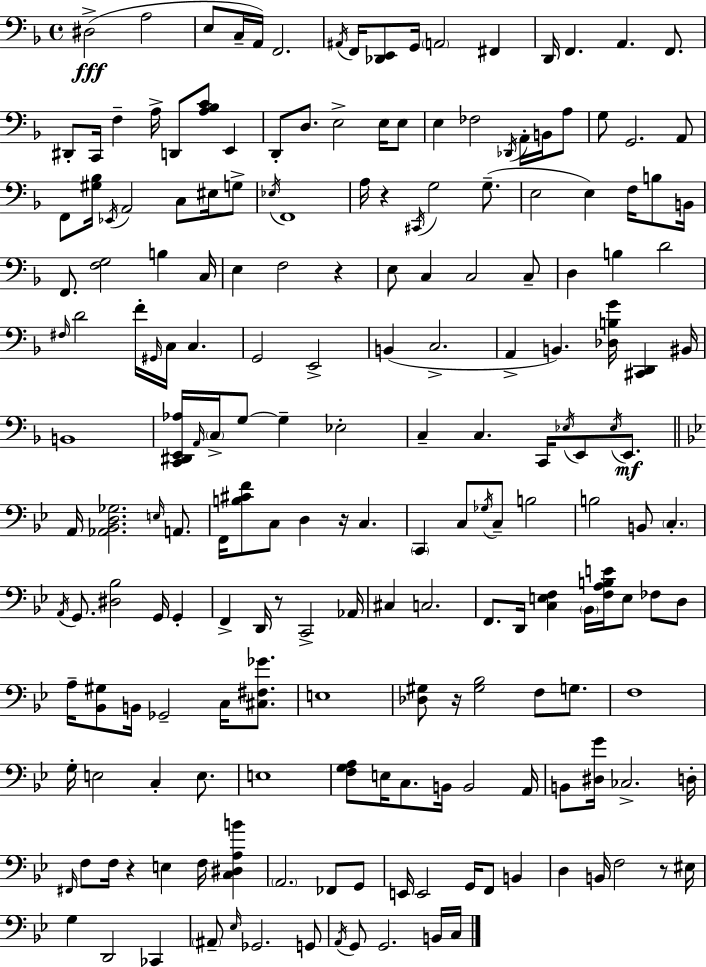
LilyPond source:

{
  \clef bass
  \time 4/4
  \defaultTimeSignature
  \key f \major
  dis2->(\fff a2 | e8 c16-- a,16) f,2. | \acciaccatura { ais,16 } f,16 <des, e,>8 g,16 \parenthesize a,2 fis,4 | d,16 f,4. a,4. f,8. | \break dis,8-. c,16 f4-- a16-> d,8 <a bes c'>8 e,4 | d,8-. d8. e2-> e16 e8 | e4 fes2 \acciaccatura { des,16 } a,16-. b,16 a8 | g8 g,2. a,8 | \break f,8 <gis bes>16 \acciaccatura { ees,16 } a,2 c8 eis16 g8-> | \acciaccatura { ees16 } f,1 | a16 r4 \acciaccatura { cis,16 } g2 g8.--( | e2 e4) f16 b8 b,16 | \break f,8. <f g>2 b4 c16 | e4 f2 r4 | e8 c4 c2 c8-- | d4 b4 d'2 | \break \grace { fis16 } d'2 f'16-. \grace { gis,16 } c16 c4. | g,2 e,2-> | b,4( c2.-> | a,4-> b,4.) <des b g'>16 <cis, d,>4 bis,16 | \break b,1 | <c, dis, e, aes>16 \grace { a,16 } \parenthesize c16-> g8~ g4-- ees2-. | c4-- c4. c,16 \acciaccatura { ees16 } e,8 \acciaccatura { ees16 } e,8.\mf | \bar "||" \break \key g \minor a,16 <aes, bes, d ges>2. \grace { e16 } a,8. | f,16 <b cis' f'>8 c8 d4 r16 c4. | \parenthesize c,4 c8 \acciaccatura { ges16 } c8-- b2 | b2 b,8 \parenthesize c4.-. | \break \acciaccatura { a,16 } g,8. <dis bes>2 g,16 g,4-. | f,4-> d,16 r8 c,2-> aes,16 | cis4 c2. | f,8. d,16 <c e f>4 \parenthesize bes,16 <f a b e'>16 e8 fes8 d8 | \break a16-- <bes, gis>8 b,16 ges,2-- c16 <cis fis ges'>8. | e1 | <des gis>8 r16 <gis bes>2 f8 g8. | f1 | \break g16-. e2 c4-. e8. | e1 | <f g a>8 e16 c8. b,16 b,2 a,16 | b,8 <dis g'>16 ces2.-> d16-. | \break \grace { fis,16 } f8 f16 r4 e4 f16 <c dis a b'>4 | \parenthesize a,2. fes,8 g,8 | e,16 e,2 g,16 f,8 b,4 | d4 b,16 f2 r8 eis16 | \break g4 d,2 ces,4 | \parenthesize ais,8-- \grace { ees16 } ges,2. g,8 | \acciaccatura { a,16 } g,8 g,2. b,16 c16 | \bar "|."
}